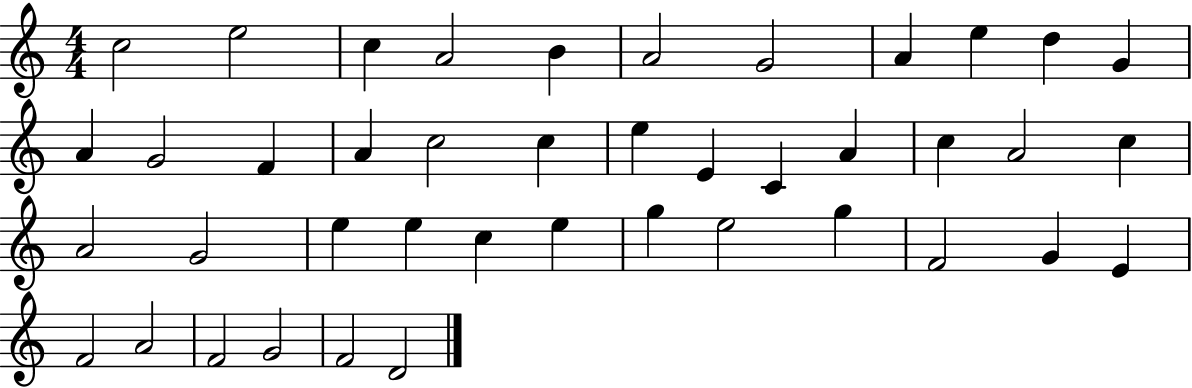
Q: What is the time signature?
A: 4/4